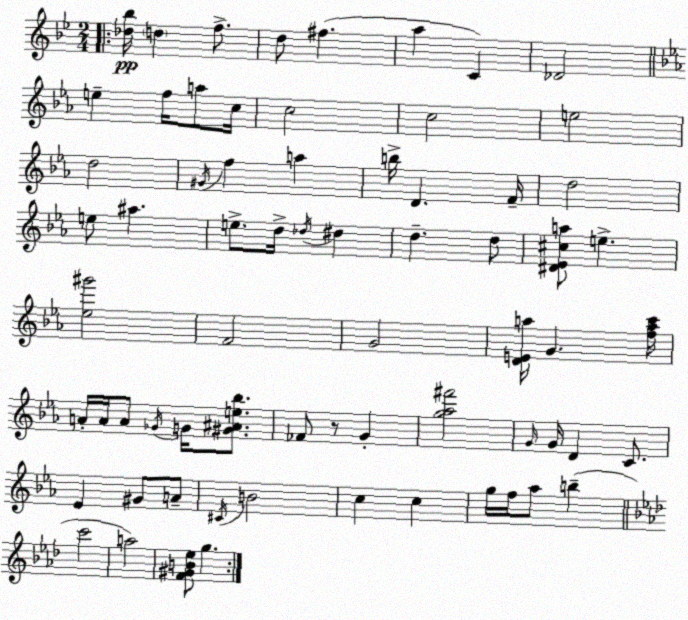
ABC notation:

X:1
T:
M:2/4
L:1/8
K:Bb
|: !pp![_db]/2 =d2 !accent!f3/2 | d (^f3 | a2 C2) | _D4 ||
K:Eb
!tenuto!=e2 f/2 =a c/2 | c4 | c4 | =e4 |
d4 | {/^G/2} f2 =a2 | !accent!=b/2 D3 !tenuto!F/2 | d4 |
=e ^a3 | !accent!=e3/2 !accent!d/2 {/_d/2} ^d2 | !tenuto!d3 d | [^DE^c=a] !accent!=e3 |
[e^g']4 | F4 | G4 | [D=E=a]/2 G3 [f=ac']/2 |
.=A/2 =A/2 =A {/_G/2} =G/2 [^G^A=eb]3/2 | _F z .G2 | [ga^f']4 | {G/2} G/2 D2 C3/2 |
E2 ^G !tenuto!=A | {/^C/2} =B4 | c2 c2 | g/2 f/2 a (!tenuto!=b2 ||
K:Ab
c'4 | =a4) | [F^G=Be] =g3 :|